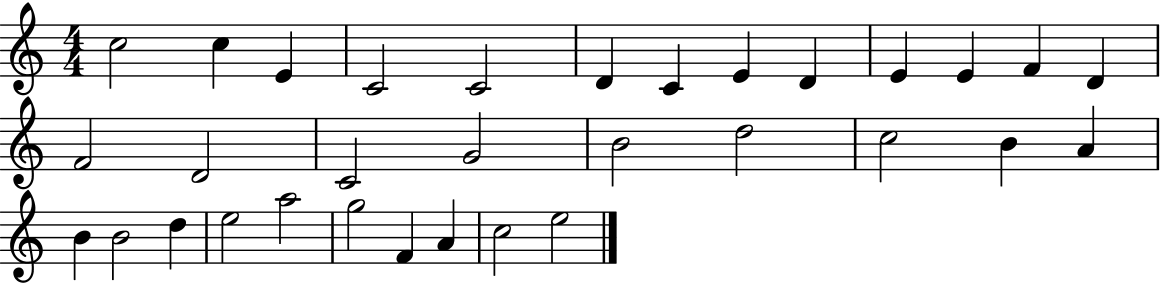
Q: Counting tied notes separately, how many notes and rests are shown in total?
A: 32